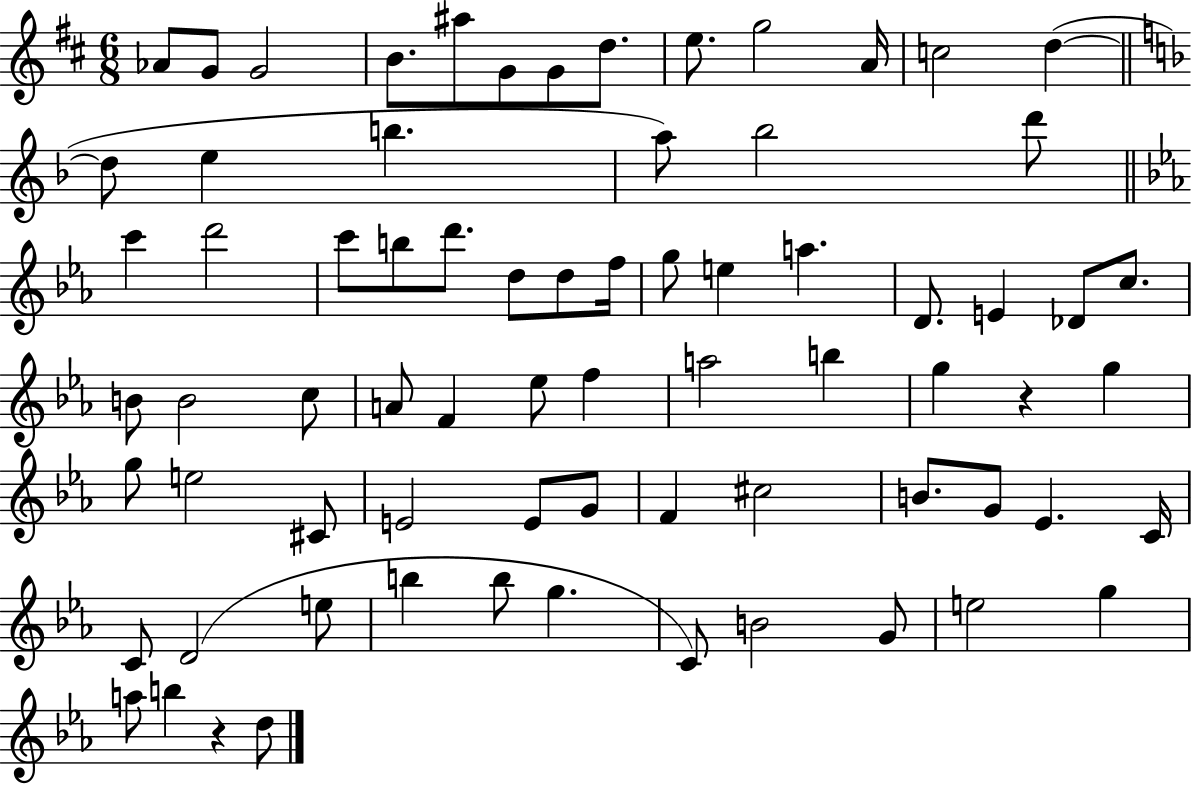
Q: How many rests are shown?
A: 2